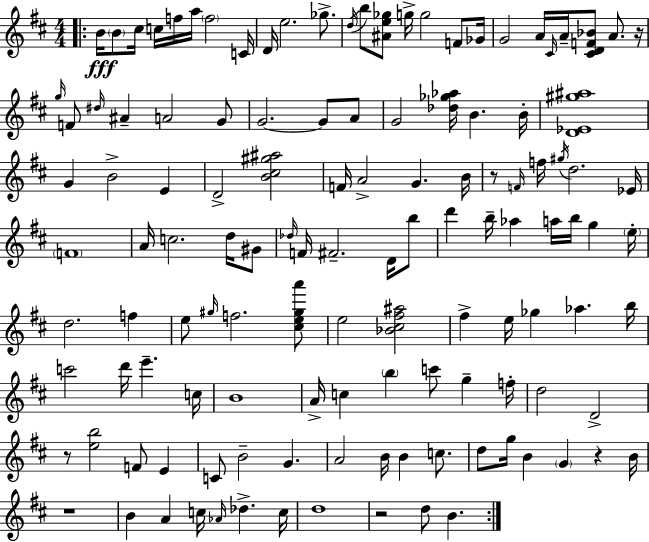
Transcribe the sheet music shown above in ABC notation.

X:1
T:
M:4/4
L:1/8
K:D
|: !fff!B/2 B c/2 =c/2 =f/2 a/2 =f4 =C/2 | D/2 e6 !accent!_g3/2 | {/d/2} b [^Ae_g] !accent!=g/2 =g4 =F _G/2 | G4 A/2 {C/2} !tenuto!A/2 [CD=F_B] A3/2 z/2 |
{g/2} =F {^d/2} !tenuto!^A2 =A4 G | G6- G A | G4 [_d_g_a]/2 B3 .B/2 | [D_E^g^a]8 |
G2 !accent!B4 E2 | !accent!D4 [Bc^g^a]4 | =F/2 !accent!A4 G3 B/2 | z {=F/2} =f/2 {/^g/2} d6 _E/2 |
=F8 | A/2 =c6 d/2 ^G | {_d/2} =F/2 !tenuto!^F6 =D/2 b | d'2 !tenuto!b/2 _a2 =a/2 b/2 g2 .e/2 |
d6 =f2 | e {^g/2} =f6 [ce^ga'] | e4 [_Bcf^a]4 | !accent!f2 e/2 _g2 _a3 b/2 |
=c'4 d'/2 !tenuto!e'3 =c/2 | B8 | !accent!A/2 =c2 b2 =c' !tenuto!g2 .=f/2 | d4 !accent!D4 |
z [eb]4 =F E2 | =C !tenuto!B4 G3 | A4 B/2 B2 =c3/2 | d g/2 B2 G2 z2 B/2 |
z8 | B2 A2 =c/2 {_A/2} !accent!_d3 =c/2 | d8 | z4 d B3 :|